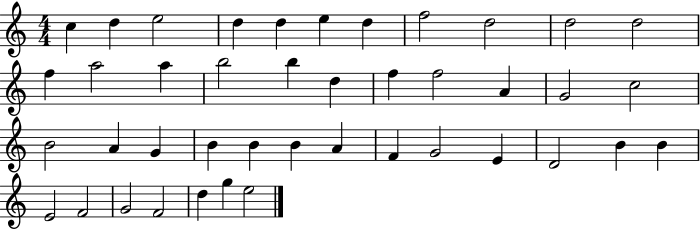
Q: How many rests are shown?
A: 0